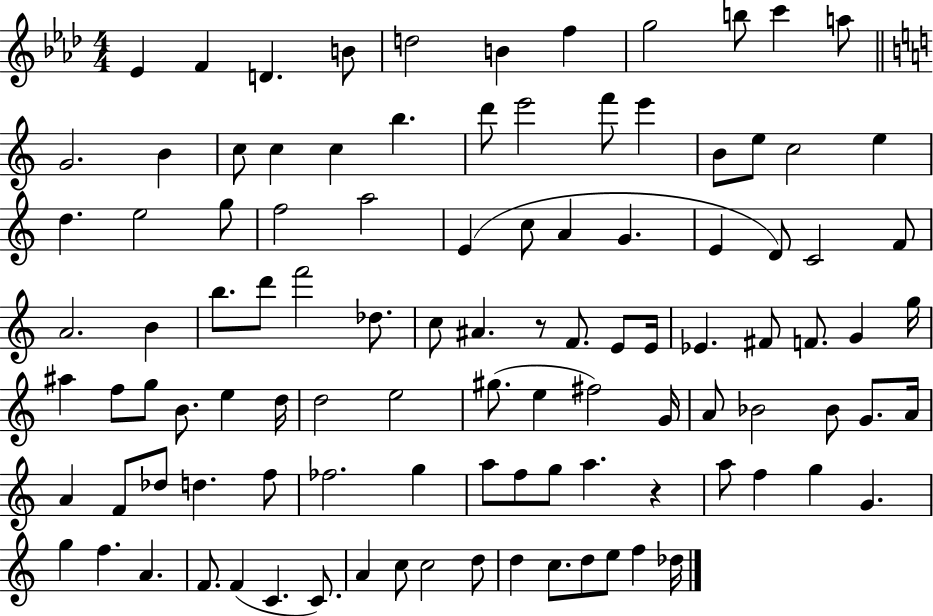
Eb4/q F4/q D4/q. B4/e D5/h B4/q F5/q G5/h B5/e C6/q A5/e G4/h. B4/q C5/e C5/q C5/q B5/q. D6/e E6/h F6/e E6/q B4/e E5/e C5/h E5/q D5/q. E5/h G5/e F5/h A5/h E4/q C5/e A4/q G4/q. E4/q D4/e C4/h F4/e A4/h. B4/q B5/e. D6/e F6/h Db5/e. C5/e A#4/q. R/e F4/e. E4/e E4/s Eb4/q. F#4/e F4/e. G4/q G5/s A#5/q F5/e G5/e B4/e. E5/q D5/s D5/h E5/h G#5/e. E5/q F#5/h G4/s A4/e Bb4/h Bb4/e G4/e. A4/s A4/q F4/e Db5/e D5/q. F5/e Fb5/h. G5/q A5/e F5/e G5/e A5/q. R/q A5/e F5/q G5/q G4/q. G5/q F5/q. A4/q. F4/e. F4/q C4/q. C4/e. A4/q C5/e C5/h D5/e D5/q C5/e. D5/e E5/e F5/q Db5/s